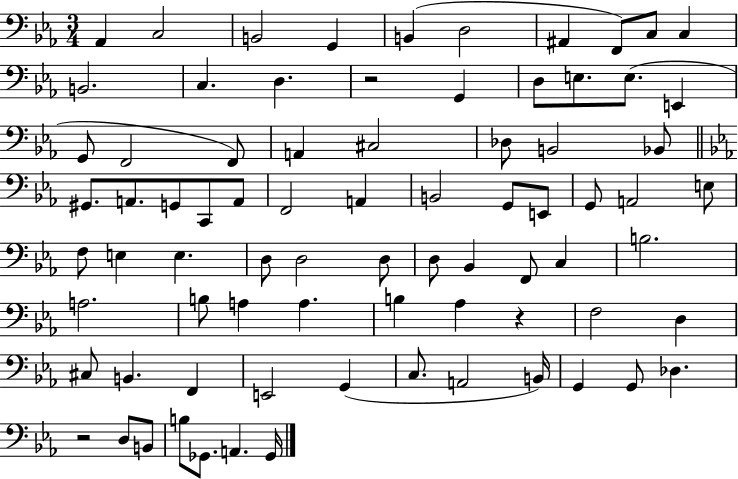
Ab2/q C3/h B2/h G2/q B2/q D3/h A#2/q F2/e C3/e C3/q B2/h. C3/q. D3/q. R/h G2/q D3/e E3/e. E3/e. E2/q G2/e F2/h F2/e A2/q C#3/h Db3/e B2/h Bb2/e G#2/e. A2/e. G2/e C2/e A2/e F2/h A2/q B2/h G2/e E2/e G2/e A2/h E3/e F3/e E3/q E3/q. D3/e D3/h D3/e D3/e Bb2/q F2/e C3/q B3/h. A3/h. B3/e A3/q A3/q. B3/q Ab3/q R/q F3/h D3/q C#3/e B2/q. F2/q E2/h G2/q C3/e. A2/h B2/s G2/q G2/e Db3/q. R/h D3/e B2/e B3/e Gb2/e. A2/q. Gb2/s